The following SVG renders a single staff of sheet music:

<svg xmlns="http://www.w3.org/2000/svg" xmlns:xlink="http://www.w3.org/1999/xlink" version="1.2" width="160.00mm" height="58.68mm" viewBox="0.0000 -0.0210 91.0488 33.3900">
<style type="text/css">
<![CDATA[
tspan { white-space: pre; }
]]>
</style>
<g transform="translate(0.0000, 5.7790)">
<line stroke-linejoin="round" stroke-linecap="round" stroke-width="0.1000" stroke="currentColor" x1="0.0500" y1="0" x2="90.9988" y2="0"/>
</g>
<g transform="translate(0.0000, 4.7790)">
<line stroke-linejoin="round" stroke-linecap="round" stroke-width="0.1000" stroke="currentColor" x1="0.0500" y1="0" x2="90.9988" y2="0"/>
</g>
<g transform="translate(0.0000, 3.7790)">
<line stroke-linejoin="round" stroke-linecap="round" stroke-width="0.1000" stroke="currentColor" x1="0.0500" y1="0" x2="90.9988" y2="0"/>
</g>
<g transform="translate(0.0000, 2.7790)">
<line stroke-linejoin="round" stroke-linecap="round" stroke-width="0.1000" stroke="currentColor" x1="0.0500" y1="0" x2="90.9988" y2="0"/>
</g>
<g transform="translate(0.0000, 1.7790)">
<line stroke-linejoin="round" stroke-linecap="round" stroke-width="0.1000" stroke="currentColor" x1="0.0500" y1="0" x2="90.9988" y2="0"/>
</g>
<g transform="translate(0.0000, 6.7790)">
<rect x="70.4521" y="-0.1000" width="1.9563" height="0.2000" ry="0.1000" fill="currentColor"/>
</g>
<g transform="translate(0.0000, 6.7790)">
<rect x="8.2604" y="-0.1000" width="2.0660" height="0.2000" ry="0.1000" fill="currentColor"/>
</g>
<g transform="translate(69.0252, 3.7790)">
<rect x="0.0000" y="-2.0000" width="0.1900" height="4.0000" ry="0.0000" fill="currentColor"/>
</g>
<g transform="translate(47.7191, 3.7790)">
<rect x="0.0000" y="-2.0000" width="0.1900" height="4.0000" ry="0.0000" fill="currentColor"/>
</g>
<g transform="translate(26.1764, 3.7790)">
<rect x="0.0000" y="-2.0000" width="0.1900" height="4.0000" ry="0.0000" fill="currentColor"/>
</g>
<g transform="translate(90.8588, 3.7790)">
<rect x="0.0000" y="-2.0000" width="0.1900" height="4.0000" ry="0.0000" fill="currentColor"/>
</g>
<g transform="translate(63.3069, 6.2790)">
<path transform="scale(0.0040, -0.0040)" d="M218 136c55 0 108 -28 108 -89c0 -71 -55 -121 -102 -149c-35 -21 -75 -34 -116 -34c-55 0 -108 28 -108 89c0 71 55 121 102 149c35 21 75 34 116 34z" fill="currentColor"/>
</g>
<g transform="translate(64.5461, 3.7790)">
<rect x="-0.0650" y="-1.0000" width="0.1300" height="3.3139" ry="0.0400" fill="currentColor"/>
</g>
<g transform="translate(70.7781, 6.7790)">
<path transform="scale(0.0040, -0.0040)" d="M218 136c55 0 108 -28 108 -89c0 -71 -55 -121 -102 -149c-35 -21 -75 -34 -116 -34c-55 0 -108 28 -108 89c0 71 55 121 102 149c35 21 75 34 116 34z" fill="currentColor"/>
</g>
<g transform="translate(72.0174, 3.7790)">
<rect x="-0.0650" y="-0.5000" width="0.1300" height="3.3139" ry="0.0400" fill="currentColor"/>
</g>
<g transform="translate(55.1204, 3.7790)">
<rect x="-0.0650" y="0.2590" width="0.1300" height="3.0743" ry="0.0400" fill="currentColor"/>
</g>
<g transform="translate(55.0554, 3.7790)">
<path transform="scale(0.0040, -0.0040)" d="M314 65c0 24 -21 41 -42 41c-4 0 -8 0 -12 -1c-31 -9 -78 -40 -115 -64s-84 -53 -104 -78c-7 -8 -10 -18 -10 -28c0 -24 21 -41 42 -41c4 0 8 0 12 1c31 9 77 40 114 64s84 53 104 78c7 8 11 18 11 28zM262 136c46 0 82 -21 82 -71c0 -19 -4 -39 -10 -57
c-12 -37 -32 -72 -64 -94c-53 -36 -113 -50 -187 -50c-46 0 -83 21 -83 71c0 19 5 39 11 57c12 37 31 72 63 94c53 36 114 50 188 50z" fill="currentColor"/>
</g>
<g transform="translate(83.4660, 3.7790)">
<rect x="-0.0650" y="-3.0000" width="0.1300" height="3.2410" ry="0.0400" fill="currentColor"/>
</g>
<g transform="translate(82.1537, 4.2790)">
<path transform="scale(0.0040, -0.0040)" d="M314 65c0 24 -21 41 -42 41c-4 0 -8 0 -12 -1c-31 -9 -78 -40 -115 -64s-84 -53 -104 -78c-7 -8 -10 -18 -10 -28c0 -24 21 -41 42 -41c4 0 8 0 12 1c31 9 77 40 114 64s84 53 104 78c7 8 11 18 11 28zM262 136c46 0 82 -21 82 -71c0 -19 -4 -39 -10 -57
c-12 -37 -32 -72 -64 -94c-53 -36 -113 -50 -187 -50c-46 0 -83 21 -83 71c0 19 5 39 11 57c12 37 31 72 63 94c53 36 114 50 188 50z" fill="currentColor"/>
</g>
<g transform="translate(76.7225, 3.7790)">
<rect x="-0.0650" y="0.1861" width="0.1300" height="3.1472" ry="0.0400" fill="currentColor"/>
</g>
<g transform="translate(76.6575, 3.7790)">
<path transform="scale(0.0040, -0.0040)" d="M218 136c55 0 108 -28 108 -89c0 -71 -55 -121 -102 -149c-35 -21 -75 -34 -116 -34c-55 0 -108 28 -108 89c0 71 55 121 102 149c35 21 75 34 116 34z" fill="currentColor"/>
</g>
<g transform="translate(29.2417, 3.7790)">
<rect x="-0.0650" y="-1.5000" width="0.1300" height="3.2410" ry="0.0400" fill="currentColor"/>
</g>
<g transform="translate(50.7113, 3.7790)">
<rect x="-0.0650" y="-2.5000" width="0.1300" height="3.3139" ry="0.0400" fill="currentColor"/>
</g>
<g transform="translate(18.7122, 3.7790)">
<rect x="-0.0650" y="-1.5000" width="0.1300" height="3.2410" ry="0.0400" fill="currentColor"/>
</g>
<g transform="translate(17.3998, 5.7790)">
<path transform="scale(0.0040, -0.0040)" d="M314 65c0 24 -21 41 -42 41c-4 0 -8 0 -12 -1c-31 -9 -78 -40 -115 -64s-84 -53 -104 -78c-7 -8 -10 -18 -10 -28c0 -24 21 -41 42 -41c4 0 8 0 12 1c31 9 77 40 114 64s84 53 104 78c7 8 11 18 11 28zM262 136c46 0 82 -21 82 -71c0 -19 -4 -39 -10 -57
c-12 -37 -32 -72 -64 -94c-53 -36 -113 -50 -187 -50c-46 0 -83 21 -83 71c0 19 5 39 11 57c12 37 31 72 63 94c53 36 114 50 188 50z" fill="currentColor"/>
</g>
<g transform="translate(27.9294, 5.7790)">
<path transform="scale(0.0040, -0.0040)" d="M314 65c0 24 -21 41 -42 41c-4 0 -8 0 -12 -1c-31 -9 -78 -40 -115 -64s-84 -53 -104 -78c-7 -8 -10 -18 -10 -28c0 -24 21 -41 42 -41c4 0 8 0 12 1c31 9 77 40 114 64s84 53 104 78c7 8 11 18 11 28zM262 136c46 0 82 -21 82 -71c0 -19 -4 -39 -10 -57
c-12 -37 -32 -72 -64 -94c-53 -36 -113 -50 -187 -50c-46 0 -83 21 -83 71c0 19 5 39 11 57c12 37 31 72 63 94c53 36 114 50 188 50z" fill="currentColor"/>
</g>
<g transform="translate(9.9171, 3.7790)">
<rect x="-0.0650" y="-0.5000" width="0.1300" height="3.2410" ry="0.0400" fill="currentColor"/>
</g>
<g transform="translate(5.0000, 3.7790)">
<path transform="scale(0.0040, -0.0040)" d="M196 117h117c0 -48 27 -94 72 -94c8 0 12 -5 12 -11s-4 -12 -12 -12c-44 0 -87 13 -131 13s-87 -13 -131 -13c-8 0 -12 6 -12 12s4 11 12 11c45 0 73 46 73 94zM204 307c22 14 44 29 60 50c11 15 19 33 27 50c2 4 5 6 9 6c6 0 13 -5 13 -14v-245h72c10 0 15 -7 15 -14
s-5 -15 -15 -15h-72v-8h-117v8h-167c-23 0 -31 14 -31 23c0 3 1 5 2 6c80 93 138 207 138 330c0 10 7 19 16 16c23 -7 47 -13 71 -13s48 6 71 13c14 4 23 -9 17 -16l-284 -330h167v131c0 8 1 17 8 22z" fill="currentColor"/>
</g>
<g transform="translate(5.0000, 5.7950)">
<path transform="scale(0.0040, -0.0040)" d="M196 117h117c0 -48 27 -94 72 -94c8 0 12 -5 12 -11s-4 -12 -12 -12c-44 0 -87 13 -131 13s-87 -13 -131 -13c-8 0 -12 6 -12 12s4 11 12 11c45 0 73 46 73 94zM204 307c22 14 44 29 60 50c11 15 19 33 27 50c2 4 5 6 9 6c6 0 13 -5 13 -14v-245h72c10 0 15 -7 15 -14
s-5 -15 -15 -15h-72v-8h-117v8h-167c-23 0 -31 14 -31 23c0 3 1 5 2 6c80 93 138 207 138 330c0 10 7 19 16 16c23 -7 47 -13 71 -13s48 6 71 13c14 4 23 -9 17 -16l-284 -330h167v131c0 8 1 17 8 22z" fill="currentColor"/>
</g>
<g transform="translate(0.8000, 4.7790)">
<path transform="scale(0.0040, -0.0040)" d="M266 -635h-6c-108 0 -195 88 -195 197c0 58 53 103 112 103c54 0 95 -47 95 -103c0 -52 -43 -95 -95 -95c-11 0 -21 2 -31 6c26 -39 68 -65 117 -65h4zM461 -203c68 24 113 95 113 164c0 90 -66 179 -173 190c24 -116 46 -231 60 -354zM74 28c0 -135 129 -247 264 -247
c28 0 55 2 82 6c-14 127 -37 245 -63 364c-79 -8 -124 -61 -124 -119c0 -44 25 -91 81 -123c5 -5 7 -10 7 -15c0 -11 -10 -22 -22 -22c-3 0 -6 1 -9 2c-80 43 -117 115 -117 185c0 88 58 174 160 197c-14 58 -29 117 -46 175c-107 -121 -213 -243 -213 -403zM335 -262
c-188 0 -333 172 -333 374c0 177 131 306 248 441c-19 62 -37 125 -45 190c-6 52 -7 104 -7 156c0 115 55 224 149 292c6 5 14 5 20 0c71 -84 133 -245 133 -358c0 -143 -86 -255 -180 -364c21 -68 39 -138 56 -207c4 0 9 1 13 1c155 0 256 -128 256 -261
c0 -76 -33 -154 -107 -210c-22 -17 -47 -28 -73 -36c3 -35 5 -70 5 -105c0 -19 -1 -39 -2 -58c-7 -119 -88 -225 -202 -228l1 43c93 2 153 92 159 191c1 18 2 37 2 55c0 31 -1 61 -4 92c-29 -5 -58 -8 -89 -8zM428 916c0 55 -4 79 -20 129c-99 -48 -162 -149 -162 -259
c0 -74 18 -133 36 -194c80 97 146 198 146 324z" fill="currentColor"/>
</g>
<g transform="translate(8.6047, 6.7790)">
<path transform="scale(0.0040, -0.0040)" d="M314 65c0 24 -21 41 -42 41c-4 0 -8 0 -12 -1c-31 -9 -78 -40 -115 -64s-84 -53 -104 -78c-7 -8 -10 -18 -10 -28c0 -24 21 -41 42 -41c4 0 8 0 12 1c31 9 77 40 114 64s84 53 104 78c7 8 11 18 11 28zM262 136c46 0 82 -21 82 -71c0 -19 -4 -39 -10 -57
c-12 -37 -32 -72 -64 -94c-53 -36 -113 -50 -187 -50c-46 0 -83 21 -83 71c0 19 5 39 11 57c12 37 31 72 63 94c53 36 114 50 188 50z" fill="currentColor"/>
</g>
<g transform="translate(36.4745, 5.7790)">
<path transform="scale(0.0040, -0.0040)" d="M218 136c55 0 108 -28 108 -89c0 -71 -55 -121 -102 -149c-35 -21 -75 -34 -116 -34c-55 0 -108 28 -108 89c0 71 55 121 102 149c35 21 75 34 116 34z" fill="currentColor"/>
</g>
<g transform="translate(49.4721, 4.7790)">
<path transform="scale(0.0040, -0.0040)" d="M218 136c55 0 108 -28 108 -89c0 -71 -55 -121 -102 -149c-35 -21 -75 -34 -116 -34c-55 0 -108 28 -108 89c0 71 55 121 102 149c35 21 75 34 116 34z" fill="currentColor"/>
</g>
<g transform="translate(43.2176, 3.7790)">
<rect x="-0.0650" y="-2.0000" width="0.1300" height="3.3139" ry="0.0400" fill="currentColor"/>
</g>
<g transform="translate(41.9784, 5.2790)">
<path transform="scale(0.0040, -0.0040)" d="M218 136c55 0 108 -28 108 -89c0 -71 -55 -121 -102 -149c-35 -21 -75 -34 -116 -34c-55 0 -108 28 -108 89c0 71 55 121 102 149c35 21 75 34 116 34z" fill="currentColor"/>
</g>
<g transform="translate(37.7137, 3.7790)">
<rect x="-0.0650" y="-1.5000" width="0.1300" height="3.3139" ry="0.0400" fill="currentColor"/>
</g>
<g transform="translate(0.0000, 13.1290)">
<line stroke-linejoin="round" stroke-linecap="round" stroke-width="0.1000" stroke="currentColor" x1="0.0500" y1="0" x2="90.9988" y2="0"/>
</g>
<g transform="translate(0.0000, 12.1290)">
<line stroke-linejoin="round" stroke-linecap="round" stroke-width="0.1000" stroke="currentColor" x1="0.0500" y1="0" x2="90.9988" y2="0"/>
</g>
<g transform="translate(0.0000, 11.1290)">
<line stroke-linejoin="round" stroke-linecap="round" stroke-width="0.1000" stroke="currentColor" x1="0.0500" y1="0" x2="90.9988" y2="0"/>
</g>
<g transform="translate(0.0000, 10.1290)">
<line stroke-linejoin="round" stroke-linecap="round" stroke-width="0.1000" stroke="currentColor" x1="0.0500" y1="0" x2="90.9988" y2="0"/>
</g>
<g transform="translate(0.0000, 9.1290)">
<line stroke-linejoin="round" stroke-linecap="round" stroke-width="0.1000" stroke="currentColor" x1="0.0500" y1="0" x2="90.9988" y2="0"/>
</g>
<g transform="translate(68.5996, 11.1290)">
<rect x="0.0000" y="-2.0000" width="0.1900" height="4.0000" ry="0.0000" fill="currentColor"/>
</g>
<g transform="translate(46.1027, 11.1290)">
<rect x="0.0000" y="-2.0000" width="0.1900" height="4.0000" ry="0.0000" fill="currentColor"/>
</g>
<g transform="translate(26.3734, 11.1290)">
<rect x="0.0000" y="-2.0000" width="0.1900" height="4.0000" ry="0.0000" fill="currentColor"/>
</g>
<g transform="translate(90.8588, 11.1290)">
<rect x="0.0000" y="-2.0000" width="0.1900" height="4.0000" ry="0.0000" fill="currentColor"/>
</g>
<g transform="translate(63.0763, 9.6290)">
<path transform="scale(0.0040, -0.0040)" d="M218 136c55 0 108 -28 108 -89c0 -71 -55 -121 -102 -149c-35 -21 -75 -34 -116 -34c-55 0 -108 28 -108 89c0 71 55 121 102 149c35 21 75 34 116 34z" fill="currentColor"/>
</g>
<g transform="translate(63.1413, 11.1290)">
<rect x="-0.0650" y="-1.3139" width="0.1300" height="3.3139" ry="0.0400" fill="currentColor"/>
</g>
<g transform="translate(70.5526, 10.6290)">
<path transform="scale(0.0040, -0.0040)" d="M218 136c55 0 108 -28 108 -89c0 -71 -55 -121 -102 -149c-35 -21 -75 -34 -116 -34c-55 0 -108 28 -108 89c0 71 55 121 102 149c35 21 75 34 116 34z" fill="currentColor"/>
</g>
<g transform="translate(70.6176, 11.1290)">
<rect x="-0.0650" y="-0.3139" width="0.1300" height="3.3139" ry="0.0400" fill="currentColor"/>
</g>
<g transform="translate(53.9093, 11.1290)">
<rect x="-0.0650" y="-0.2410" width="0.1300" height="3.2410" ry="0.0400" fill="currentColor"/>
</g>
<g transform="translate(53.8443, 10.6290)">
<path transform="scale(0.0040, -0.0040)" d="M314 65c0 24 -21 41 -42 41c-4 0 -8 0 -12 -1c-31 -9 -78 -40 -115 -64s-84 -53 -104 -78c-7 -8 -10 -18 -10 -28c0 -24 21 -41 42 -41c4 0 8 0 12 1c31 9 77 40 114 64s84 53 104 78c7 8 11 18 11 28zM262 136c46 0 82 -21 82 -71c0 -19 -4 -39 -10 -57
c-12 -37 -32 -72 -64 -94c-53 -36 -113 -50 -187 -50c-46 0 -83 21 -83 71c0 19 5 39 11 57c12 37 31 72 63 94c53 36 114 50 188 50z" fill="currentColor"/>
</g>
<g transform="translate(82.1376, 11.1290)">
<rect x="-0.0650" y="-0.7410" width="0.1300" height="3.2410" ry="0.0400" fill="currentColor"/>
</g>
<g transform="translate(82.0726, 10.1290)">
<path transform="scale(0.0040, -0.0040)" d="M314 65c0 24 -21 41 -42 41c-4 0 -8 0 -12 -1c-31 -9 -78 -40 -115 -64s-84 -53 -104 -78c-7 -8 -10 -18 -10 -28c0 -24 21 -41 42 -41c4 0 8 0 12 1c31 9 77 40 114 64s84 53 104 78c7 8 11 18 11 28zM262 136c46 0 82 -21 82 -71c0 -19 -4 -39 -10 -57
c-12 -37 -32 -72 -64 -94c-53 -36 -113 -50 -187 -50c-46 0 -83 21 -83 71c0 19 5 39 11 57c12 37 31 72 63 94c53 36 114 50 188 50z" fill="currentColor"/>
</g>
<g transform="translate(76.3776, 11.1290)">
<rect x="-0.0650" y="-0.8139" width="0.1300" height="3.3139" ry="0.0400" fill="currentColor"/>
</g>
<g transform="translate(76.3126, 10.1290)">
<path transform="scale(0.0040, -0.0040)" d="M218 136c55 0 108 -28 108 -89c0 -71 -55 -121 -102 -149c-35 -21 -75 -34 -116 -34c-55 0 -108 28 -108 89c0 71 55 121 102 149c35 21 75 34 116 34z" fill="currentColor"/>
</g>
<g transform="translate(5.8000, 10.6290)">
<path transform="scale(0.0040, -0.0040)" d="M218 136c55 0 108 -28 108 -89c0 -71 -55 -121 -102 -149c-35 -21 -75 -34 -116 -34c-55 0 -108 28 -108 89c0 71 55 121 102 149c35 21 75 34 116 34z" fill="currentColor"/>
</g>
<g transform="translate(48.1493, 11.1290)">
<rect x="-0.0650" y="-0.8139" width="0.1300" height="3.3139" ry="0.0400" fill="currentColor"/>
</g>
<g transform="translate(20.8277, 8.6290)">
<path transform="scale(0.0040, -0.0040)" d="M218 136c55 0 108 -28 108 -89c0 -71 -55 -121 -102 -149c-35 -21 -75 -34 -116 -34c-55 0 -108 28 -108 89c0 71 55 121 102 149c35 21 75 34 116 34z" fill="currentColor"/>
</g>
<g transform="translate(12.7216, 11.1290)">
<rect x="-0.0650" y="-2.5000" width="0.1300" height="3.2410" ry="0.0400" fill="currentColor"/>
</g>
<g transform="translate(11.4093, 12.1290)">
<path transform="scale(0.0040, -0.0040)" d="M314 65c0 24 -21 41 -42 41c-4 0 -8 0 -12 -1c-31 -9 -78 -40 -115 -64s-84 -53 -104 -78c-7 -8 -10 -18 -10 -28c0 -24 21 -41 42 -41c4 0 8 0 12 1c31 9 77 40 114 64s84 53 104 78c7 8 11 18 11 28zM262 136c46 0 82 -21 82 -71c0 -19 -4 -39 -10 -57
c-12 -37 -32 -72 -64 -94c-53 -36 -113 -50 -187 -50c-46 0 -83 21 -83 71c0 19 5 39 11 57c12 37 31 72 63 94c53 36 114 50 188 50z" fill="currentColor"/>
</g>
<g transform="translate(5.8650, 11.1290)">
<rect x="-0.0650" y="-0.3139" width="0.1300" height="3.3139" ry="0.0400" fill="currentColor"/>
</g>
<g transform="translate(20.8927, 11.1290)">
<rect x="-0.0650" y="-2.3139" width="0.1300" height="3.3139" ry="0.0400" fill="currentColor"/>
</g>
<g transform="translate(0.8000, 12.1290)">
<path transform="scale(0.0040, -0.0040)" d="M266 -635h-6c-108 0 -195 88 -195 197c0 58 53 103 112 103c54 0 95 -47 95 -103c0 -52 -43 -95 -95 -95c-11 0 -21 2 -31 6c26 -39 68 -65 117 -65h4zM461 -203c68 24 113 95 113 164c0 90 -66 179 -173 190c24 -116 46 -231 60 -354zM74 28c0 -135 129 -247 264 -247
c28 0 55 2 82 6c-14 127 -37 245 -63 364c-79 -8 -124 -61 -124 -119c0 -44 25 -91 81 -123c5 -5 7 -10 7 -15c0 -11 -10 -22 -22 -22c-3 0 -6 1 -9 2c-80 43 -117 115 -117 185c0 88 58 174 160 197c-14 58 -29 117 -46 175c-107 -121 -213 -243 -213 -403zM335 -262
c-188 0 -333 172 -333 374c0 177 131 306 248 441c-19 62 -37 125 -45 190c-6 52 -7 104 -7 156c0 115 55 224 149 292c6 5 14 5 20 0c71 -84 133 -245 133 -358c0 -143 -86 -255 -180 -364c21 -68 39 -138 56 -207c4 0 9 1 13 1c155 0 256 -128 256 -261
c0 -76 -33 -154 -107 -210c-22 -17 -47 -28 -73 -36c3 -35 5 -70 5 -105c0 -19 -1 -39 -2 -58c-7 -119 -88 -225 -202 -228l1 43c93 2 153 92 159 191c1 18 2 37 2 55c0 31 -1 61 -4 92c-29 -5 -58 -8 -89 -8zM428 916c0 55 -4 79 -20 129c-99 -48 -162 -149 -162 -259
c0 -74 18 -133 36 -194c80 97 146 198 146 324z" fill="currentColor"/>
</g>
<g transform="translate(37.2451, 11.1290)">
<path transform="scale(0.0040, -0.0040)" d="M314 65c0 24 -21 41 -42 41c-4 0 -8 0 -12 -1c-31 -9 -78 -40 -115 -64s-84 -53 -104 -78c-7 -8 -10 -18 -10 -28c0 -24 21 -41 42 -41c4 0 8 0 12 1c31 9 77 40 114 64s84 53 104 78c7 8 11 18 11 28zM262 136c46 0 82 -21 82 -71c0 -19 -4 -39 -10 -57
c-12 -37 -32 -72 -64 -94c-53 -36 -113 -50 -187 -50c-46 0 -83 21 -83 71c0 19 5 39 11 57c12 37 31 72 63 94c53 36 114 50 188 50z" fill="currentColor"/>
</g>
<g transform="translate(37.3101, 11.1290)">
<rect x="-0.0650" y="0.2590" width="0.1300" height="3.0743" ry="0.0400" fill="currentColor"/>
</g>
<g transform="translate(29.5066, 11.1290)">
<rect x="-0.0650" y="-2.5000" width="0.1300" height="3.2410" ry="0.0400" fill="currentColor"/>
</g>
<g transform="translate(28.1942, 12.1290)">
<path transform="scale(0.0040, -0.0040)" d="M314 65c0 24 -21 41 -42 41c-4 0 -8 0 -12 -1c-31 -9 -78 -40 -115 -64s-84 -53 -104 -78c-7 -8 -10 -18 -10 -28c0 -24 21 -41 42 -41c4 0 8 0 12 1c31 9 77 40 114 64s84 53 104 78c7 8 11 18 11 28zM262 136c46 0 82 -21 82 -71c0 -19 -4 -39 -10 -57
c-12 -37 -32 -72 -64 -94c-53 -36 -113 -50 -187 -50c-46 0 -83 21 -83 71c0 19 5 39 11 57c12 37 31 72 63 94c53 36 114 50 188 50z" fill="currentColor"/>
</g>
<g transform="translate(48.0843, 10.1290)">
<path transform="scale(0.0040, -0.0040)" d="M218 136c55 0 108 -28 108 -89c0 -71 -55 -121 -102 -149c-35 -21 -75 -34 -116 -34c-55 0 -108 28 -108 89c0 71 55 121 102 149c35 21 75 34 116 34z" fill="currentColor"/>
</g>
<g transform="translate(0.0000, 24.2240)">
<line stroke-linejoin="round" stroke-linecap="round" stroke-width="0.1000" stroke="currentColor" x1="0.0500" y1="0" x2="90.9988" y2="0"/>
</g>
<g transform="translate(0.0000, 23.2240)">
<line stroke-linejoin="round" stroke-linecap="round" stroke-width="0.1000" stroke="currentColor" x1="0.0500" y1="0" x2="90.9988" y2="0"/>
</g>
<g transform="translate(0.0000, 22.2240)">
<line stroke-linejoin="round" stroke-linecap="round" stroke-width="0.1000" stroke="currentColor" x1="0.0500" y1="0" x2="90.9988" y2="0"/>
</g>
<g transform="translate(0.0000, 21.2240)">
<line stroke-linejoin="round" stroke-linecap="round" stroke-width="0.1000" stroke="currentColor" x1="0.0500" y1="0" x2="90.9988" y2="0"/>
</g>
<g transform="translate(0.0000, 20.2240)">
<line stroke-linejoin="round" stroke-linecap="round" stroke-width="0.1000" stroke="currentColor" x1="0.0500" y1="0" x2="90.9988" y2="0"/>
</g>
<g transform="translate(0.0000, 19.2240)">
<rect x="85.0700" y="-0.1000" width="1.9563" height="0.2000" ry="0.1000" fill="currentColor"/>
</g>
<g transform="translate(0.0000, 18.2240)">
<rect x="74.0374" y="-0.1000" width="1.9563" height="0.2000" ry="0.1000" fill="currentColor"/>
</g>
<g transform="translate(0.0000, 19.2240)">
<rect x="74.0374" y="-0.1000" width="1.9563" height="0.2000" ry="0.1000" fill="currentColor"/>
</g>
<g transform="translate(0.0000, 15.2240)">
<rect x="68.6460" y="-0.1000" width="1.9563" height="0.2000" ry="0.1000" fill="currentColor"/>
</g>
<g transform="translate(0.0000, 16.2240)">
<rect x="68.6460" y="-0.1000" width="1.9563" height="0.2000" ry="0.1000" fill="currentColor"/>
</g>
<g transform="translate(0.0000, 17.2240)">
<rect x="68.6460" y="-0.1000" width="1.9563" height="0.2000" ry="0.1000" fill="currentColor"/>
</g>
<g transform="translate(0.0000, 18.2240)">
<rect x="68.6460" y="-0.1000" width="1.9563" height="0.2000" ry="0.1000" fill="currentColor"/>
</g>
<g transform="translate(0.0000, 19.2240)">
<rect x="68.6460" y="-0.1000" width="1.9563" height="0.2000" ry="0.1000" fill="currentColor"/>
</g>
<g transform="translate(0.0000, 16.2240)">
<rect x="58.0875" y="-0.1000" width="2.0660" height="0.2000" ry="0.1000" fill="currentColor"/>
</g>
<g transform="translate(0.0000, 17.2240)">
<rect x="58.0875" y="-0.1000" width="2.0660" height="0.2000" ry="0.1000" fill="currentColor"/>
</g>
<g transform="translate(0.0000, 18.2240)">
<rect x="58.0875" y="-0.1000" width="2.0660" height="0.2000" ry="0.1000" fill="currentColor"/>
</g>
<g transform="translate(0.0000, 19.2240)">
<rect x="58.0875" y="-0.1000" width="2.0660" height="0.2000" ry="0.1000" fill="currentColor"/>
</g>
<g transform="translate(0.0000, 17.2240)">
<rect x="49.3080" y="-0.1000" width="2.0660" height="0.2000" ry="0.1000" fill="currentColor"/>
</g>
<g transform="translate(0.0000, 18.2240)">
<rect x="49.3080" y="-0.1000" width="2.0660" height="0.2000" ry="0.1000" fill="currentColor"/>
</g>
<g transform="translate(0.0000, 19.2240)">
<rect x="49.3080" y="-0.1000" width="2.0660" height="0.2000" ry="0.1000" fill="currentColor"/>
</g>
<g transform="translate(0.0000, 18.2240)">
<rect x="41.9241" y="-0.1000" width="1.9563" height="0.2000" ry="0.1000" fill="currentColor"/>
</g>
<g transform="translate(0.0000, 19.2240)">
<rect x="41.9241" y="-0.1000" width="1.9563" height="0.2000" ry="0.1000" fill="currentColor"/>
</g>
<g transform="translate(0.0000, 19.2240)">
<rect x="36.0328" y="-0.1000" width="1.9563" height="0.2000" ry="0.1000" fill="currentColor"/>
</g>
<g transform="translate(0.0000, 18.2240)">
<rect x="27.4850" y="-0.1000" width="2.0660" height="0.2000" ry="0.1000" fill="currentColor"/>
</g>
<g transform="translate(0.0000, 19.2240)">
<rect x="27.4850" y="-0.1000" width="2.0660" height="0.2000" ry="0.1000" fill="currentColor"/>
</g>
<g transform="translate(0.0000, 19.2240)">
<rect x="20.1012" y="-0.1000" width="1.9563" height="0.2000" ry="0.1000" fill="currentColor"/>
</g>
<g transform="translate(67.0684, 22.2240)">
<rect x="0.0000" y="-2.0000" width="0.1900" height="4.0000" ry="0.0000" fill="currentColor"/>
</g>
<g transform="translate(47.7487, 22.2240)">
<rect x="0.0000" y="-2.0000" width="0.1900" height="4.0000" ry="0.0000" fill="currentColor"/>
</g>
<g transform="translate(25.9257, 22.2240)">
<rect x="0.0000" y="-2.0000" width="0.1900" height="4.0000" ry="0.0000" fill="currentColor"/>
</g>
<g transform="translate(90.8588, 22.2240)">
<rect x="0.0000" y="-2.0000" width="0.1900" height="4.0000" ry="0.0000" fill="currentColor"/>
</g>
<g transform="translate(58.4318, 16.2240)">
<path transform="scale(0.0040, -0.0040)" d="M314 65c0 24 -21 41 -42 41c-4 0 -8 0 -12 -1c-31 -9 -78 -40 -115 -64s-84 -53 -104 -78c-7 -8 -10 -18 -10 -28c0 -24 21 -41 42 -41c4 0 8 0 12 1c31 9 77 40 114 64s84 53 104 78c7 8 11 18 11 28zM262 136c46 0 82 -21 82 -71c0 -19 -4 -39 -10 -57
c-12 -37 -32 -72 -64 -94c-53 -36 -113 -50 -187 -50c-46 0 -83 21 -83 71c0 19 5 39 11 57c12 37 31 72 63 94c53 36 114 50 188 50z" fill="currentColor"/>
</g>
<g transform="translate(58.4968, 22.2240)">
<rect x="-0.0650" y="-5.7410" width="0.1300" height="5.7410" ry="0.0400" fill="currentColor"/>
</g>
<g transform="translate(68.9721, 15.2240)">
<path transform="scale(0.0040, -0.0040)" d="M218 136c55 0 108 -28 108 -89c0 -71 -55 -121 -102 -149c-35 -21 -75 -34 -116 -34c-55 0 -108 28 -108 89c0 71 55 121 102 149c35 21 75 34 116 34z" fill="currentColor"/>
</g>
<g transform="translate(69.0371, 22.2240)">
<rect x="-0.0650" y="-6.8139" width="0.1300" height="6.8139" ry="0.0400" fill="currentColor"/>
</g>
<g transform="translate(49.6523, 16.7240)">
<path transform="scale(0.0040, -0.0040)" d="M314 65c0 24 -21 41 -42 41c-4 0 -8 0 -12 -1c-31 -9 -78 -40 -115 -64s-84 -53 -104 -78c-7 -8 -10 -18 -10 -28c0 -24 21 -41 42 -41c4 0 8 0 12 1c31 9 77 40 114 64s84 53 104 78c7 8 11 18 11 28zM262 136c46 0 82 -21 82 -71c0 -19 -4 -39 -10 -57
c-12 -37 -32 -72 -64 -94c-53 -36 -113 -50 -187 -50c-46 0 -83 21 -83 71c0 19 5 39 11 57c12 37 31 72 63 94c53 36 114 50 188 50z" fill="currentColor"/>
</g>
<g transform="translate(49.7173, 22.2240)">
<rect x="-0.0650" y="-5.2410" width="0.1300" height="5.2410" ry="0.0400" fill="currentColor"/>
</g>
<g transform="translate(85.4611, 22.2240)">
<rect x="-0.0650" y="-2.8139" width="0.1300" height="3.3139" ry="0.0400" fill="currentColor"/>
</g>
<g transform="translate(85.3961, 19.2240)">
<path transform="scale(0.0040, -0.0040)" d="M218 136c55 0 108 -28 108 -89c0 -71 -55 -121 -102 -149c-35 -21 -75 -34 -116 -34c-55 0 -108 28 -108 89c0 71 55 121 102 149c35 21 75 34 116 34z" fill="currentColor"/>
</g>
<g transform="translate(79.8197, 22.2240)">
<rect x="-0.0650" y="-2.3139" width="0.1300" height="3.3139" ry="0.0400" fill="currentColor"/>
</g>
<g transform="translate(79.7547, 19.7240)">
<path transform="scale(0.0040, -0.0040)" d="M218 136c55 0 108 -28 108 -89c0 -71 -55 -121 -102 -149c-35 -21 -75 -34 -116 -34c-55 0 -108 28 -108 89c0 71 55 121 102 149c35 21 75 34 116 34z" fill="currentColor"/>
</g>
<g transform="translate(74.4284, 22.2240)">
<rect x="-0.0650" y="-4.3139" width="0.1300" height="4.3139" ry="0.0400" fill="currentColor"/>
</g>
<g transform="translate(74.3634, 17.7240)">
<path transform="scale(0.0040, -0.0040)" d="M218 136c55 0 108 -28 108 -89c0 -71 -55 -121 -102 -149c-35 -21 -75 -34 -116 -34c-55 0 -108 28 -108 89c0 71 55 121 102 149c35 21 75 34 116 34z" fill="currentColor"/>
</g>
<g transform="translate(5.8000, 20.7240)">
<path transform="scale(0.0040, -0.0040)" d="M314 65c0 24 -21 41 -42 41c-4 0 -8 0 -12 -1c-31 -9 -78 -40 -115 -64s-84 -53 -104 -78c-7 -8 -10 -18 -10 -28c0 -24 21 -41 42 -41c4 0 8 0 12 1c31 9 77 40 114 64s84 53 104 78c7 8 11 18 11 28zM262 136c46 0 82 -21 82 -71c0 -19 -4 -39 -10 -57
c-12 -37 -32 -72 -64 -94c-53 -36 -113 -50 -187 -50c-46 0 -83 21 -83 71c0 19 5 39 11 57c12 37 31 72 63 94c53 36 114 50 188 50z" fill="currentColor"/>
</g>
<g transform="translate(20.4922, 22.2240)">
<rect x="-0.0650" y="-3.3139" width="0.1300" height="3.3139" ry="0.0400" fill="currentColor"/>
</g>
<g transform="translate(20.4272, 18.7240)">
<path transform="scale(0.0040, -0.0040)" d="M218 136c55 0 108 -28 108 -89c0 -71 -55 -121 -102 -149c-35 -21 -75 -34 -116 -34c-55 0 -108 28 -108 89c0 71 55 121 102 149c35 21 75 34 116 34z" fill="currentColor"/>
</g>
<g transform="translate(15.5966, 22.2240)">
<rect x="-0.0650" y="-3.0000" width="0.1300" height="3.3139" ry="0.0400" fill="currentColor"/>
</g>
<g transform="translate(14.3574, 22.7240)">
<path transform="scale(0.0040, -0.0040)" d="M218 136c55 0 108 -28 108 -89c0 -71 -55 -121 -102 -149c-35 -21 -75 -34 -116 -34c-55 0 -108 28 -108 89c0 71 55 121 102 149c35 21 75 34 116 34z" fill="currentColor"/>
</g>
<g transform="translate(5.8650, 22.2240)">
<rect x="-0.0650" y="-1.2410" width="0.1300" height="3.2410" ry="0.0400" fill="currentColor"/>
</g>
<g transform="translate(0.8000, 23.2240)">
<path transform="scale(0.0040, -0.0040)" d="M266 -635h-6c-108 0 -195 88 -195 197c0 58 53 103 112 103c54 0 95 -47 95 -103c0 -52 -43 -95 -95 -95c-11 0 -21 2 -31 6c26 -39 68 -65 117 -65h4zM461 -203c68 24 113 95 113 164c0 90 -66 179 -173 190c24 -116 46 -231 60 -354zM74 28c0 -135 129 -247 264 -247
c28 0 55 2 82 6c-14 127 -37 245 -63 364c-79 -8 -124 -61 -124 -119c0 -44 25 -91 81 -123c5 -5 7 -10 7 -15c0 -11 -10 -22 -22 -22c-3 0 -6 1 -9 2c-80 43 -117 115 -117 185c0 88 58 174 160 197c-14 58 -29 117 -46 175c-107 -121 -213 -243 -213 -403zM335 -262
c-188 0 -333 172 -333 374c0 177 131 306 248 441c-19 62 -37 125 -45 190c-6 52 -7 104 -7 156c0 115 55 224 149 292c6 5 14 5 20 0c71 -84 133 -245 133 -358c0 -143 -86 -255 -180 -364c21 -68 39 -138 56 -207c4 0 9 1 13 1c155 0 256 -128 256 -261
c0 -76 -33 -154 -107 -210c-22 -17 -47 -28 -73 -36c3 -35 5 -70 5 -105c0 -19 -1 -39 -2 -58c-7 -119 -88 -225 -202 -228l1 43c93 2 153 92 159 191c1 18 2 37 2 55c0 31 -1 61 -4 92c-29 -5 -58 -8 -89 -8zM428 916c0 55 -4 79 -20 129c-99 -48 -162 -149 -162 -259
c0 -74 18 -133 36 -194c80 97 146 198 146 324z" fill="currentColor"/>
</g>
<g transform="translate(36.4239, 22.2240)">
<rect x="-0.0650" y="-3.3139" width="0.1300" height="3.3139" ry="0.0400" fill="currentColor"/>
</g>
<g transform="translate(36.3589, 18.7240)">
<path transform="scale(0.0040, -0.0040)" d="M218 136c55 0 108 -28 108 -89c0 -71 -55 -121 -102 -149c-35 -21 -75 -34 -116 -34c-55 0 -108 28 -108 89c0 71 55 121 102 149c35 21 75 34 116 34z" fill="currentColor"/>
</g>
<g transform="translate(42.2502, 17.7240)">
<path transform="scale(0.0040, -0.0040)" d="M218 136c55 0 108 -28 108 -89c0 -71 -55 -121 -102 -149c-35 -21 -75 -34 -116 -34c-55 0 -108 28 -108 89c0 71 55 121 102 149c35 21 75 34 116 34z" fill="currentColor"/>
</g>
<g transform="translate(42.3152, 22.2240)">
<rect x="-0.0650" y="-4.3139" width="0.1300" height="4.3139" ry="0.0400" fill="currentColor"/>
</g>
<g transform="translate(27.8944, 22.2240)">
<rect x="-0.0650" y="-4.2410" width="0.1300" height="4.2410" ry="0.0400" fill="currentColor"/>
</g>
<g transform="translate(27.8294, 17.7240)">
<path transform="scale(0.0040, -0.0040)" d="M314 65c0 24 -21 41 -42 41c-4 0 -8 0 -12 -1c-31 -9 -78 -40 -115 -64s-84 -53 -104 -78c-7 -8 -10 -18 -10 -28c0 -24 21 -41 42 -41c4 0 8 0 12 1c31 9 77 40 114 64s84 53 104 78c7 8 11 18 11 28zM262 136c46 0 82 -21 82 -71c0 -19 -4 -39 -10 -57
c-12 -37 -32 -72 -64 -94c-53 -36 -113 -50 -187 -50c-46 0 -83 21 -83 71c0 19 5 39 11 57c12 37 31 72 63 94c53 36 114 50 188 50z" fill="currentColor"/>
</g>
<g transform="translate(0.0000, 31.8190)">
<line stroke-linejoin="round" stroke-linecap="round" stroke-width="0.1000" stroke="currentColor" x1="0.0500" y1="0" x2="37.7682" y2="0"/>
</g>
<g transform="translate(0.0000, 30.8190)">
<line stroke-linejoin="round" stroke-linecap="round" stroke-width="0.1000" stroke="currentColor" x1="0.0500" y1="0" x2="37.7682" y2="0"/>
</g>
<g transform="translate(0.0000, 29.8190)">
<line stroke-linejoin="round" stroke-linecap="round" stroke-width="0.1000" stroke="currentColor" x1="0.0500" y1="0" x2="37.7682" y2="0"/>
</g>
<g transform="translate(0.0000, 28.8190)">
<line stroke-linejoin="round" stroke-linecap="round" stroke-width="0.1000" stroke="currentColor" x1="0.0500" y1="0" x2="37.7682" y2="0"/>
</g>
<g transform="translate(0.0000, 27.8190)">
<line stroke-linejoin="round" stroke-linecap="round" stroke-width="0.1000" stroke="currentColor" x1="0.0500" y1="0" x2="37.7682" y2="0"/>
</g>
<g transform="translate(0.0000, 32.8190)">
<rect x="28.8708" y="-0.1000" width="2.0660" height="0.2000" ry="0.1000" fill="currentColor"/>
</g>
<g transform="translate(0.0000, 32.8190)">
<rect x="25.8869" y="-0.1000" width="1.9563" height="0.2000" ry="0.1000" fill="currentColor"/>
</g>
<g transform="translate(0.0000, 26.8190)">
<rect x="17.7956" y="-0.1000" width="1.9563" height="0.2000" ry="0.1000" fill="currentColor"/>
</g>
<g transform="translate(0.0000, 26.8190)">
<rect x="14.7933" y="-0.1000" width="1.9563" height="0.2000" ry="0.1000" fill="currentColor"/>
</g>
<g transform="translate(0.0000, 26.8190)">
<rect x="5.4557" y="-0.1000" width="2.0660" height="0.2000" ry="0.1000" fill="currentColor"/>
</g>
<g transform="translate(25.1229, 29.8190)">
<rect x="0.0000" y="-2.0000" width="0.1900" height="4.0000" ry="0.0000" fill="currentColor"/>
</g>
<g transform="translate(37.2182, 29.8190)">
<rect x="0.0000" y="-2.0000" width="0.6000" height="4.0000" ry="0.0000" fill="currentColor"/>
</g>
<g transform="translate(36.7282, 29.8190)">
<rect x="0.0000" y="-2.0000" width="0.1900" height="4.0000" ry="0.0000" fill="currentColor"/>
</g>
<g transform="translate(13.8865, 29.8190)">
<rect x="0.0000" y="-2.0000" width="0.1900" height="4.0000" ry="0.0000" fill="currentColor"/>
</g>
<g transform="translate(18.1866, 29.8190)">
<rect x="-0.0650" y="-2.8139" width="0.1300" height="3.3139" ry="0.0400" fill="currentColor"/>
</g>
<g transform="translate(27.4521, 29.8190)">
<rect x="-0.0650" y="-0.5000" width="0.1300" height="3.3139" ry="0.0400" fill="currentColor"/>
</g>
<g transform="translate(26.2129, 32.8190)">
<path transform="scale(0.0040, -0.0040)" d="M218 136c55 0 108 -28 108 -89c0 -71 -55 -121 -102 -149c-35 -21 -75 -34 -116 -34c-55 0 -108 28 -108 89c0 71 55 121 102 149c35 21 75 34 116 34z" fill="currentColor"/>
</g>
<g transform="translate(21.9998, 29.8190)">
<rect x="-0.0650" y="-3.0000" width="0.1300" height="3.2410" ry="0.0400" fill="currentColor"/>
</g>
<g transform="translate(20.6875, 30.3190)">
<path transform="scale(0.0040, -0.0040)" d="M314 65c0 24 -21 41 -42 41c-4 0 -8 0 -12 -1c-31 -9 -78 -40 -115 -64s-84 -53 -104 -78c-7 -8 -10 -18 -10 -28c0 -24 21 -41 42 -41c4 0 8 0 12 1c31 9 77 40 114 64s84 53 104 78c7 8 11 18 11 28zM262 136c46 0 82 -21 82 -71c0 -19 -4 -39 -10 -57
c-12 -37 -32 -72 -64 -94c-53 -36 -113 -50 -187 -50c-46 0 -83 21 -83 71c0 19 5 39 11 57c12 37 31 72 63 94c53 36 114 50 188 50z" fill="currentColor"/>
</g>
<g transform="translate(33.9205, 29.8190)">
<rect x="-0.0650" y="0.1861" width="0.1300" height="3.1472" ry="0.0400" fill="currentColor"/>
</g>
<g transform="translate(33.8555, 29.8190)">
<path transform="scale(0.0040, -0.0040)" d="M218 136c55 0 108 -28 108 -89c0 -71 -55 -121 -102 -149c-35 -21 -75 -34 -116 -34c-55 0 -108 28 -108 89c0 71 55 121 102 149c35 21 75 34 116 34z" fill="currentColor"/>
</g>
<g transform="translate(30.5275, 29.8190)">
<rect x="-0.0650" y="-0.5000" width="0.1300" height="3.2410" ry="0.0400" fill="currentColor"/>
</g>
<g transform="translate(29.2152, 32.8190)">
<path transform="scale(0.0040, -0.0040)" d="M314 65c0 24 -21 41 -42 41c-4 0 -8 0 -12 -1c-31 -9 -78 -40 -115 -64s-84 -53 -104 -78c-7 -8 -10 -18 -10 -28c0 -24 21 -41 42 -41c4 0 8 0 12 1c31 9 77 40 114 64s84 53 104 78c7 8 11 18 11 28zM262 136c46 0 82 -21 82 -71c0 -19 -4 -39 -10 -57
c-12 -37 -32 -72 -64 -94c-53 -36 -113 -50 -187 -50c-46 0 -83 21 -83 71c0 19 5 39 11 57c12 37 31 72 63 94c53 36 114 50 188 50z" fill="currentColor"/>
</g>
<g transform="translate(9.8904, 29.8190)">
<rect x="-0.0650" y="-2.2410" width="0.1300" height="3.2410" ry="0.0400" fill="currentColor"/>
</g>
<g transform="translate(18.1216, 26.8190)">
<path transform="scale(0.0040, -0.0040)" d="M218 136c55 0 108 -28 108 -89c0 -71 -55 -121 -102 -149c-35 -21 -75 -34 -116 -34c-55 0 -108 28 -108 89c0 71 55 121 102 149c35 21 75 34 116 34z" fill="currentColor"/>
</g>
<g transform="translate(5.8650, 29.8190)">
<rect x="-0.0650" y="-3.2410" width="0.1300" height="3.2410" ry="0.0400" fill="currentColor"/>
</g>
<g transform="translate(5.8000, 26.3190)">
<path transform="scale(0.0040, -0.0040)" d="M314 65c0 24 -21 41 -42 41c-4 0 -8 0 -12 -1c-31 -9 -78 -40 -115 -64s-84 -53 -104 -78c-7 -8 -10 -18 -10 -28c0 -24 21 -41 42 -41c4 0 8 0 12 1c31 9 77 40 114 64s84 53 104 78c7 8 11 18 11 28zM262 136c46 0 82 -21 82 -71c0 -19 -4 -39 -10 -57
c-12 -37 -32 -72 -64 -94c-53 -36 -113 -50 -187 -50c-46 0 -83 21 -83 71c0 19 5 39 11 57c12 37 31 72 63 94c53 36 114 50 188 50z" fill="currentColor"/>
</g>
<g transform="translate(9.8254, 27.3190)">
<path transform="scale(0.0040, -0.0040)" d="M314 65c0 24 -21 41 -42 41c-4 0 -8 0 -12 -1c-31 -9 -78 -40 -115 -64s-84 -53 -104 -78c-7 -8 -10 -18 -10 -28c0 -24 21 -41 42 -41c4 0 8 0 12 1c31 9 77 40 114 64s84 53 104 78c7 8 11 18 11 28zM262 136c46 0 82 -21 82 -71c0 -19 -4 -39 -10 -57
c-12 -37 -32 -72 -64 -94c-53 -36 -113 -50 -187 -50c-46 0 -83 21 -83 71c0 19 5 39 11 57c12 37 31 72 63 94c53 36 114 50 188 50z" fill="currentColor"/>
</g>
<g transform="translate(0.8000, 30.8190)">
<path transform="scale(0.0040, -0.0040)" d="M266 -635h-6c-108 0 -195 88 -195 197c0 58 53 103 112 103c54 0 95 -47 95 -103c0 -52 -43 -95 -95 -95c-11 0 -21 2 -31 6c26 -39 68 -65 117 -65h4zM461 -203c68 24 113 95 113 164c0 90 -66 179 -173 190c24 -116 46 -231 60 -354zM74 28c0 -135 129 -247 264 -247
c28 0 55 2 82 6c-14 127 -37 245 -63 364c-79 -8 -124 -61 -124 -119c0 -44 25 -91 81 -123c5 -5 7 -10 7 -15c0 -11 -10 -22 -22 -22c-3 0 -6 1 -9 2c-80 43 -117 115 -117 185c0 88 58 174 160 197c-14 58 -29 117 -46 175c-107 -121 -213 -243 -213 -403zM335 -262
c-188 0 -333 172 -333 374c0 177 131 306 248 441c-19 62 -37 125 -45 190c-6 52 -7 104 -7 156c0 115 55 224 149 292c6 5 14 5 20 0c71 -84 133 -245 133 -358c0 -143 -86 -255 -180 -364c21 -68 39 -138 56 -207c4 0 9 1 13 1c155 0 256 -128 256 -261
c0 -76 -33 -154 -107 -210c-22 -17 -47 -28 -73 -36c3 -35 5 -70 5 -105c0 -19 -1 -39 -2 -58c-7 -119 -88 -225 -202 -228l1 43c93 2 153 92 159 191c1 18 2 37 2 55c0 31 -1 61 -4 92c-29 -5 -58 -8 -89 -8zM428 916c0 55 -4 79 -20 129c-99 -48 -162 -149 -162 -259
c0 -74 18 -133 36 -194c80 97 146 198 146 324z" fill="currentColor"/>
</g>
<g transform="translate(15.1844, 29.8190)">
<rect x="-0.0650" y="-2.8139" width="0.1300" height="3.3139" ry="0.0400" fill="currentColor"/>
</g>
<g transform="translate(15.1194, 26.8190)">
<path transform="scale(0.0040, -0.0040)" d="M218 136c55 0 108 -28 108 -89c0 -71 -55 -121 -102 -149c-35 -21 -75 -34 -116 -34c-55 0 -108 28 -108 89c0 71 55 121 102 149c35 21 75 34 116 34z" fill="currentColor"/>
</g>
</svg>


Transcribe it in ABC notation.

X:1
T:
M:4/4
L:1/8
K:C
C4 E4 | E4 E2 F2 | G2 B4 D2 | C2 B2 A4 |
c2 G4 g2 | G4 B4 | d2 c4 e2 | c2 d2 d4 |
e4 A2 b2 | d'4 b2 d'2 | f'4 g'4 | b'2 d'2 g2 a2 |
b4 g4 | a2 a2 A4 | C2 C4 B2 |]